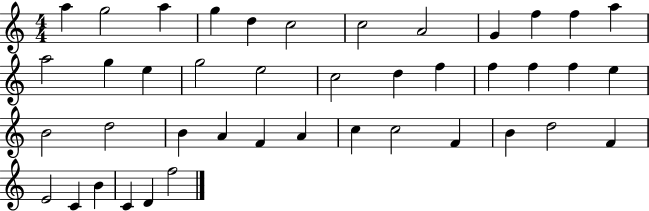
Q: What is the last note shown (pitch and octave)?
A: F5